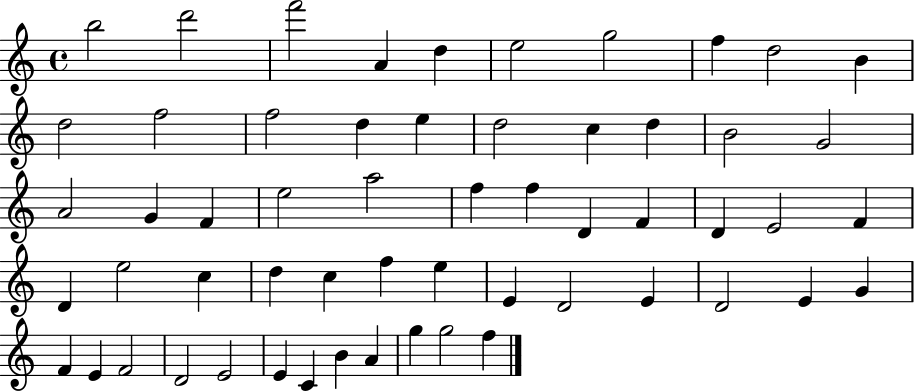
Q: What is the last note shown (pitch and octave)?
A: F5